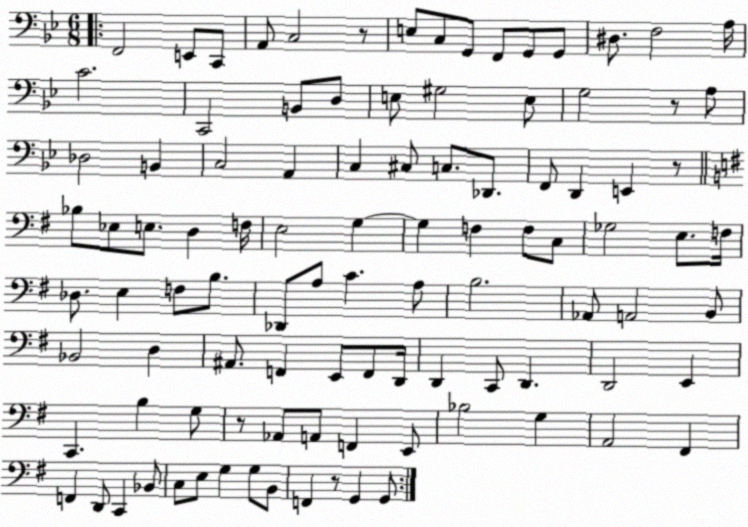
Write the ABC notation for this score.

X:1
T:
M:6/8
L:1/8
K:Bb clef=bass
|: F,,4 =E,, C,, | A,, C,4 z | =E, C, G,, F,, G,, G,, | ^D,3/2 F,4 A,/2 |
C6 | C,,4 =B,, D, | =E, ^G,4 =E, | G,4 z A, |
_D,4 =B,,2 | C,4 A,,2 | C,2 ^C, =C,3/2 _D,,3/2 | F,, D,,2 =E,,2 z ||
K:Em clef=bass
_B, _E, =E,3/2 D,2 =F,/2 | E,4 G,2- | G,2 =F,2 =F, C, | _G,4 E,3/2 =F,/2 |
_D,3/2 E,2 =F, B,3/2 | _D,, A, C3 A, | B,6 | _A,, =A,,4 B,, |
_B,,4 D,2 | ^A,,3/2 =F,,2 E,, =F,, D,,/2 | D,,2 C,, D,,3 | D,,4 E,,2 |
C,,3 B,2 G, | z _A,, =A,, =F,,2 E,, | _B,4 G,2 | A,,4 F,,2 |
=F,,2 D,, C,,2 _B,, | C, E, G,2 G, B,, | =F,,2 z G,,2 G,, :|